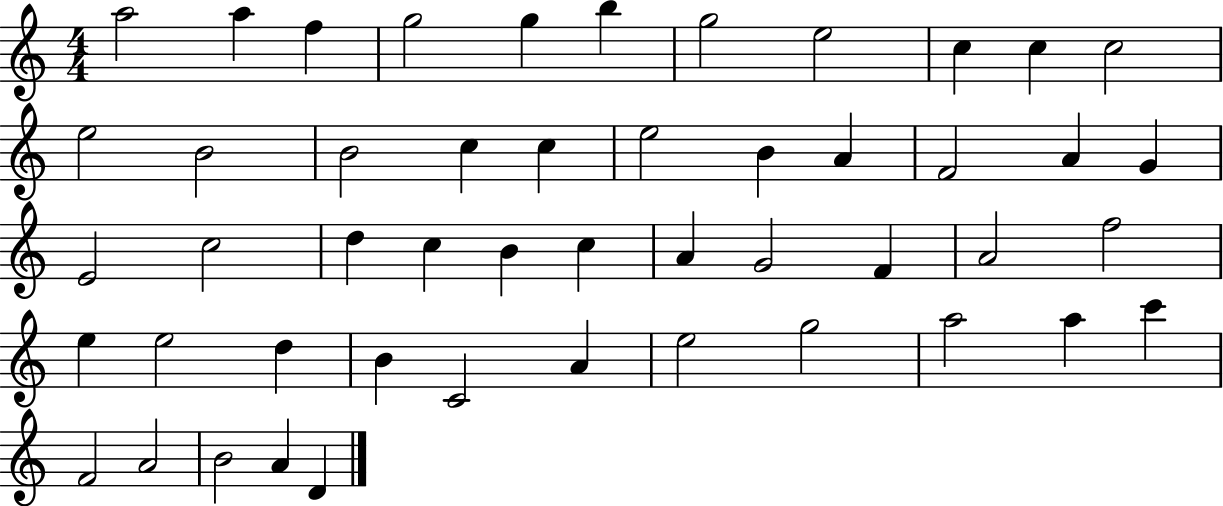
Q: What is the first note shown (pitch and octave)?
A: A5